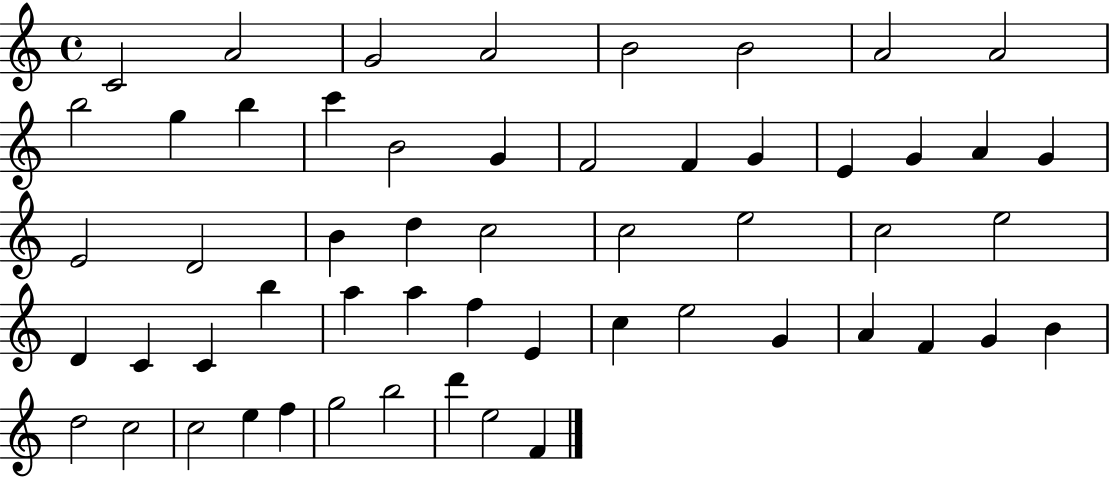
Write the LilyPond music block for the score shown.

{
  \clef treble
  \time 4/4
  \defaultTimeSignature
  \key c \major
  c'2 a'2 | g'2 a'2 | b'2 b'2 | a'2 a'2 | \break b''2 g''4 b''4 | c'''4 b'2 g'4 | f'2 f'4 g'4 | e'4 g'4 a'4 g'4 | \break e'2 d'2 | b'4 d''4 c''2 | c''2 e''2 | c''2 e''2 | \break d'4 c'4 c'4 b''4 | a''4 a''4 f''4 e'4 | c''4 e''2 g'4 | a'4 f'4 g'4 b'4 | \break d''2 c''2 | c''2 e''4 f''4 | g''2 b''2 | d'''4 e''2 f'4 | \break \bar "|."
}